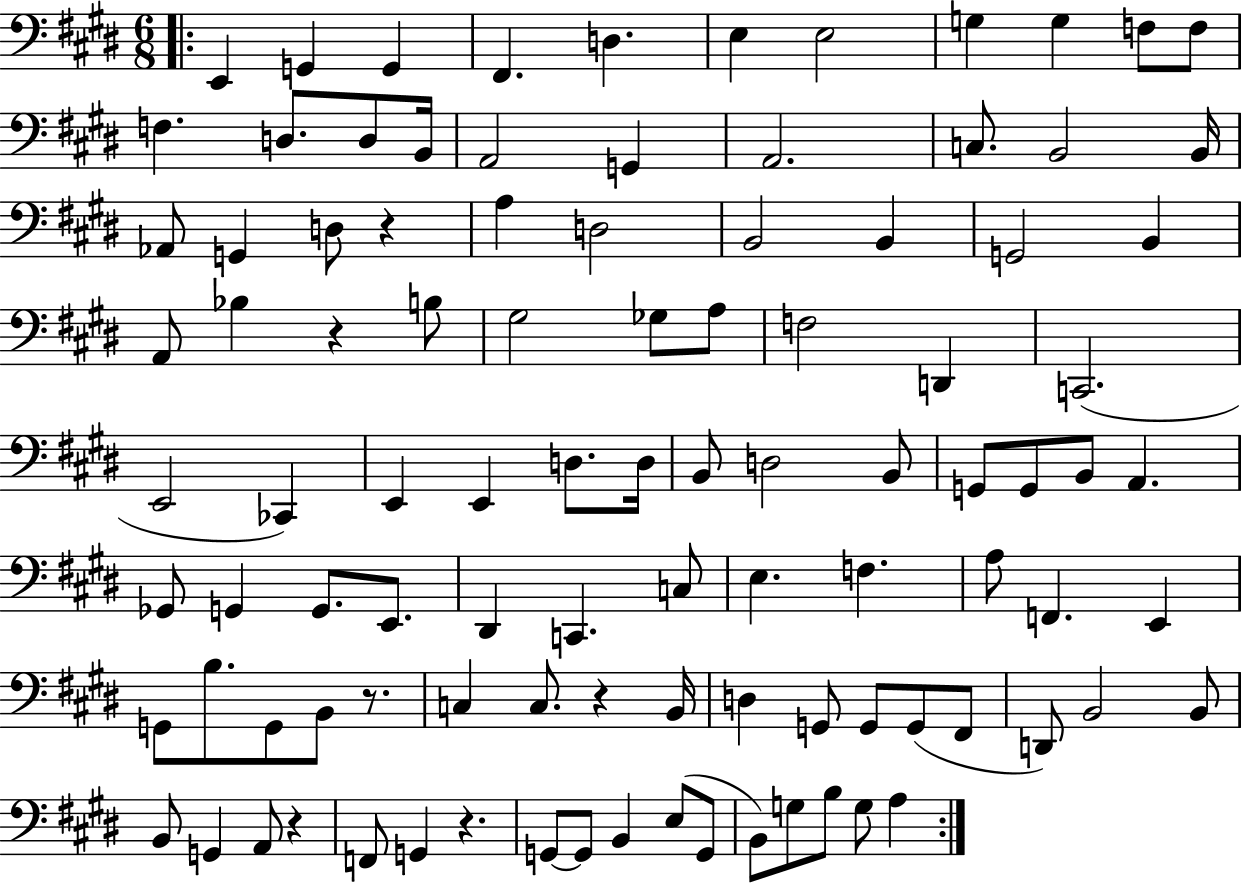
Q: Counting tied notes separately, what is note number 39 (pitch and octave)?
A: C2